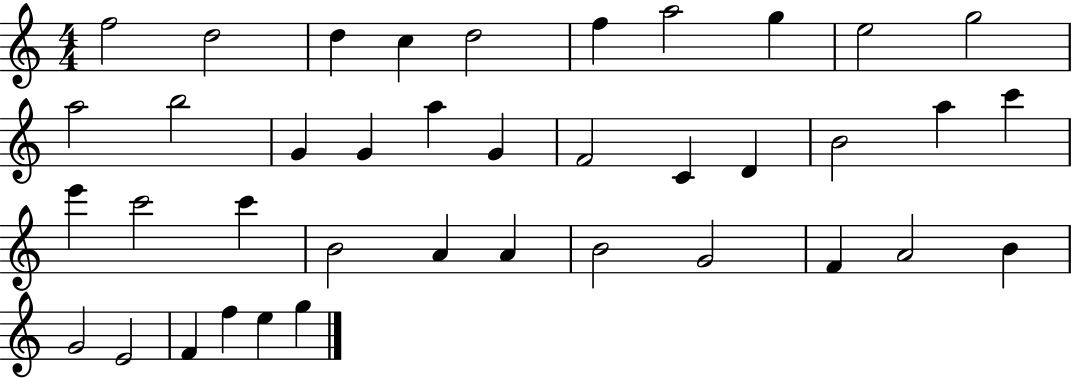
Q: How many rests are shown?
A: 0